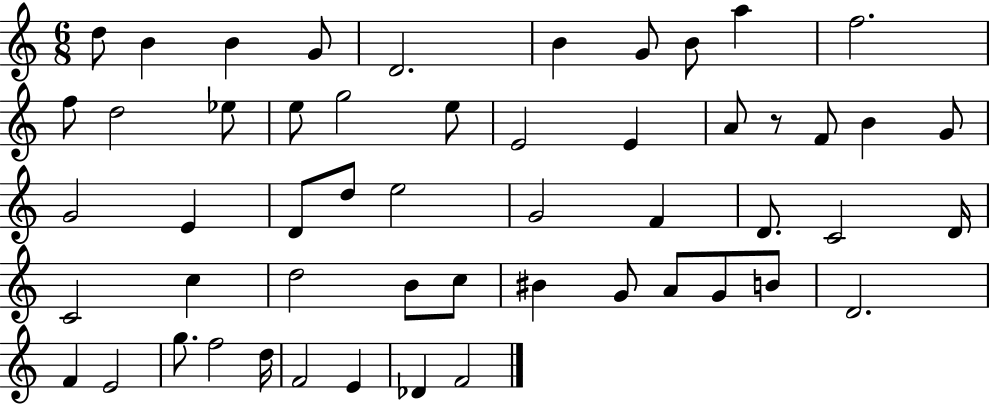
D5/e B4/q B4/q G4/e D4/h. B4/q G4/e B4/e A5/q F5/h. F5/e D5/h Eb5/e E5/e G5/h E5/e E4/h E4/q A4/e R/e F4/e B4/q G4/e G4/h E4/q D4/e D5/e E5/h G4/h F4/q D4/e. C4/h D4/s C4/h C5/q D5/h B4/e C5/e B#4/q G4/e A4/e G4/e B4/e D4/h. F4/q E4/h G5/e. F5/h D5/s F4/h E4/q Db4/q F4/h